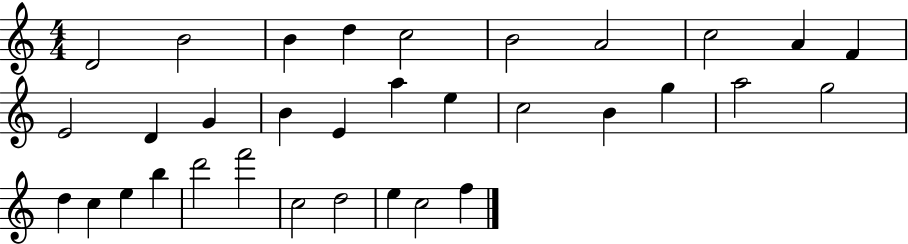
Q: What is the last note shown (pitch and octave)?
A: F5